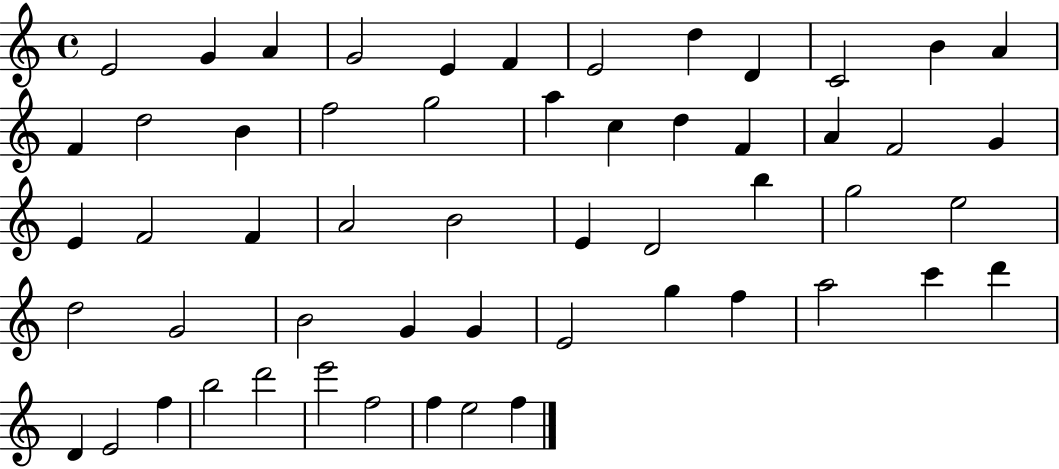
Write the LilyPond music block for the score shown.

{
  \clef treble
  \time 4/4
  \defaultTimeSignature
  \key c \major
  e'2 g'4 a'4 | g'2 e'4 f'4 | e'2 d''4 d'4 | c'2 b'4 a'4 | \break f'4 d''2 b'4 | f''2 g''2 | a''4 c''4 d''4 f'4 | a'4 f'2 g'4 | \break e'4 f'2 f'4 | a'2 b'2 | e'4 d'2 b''4 | g''2 e''2 | \break d''2 g'2 | b'2 g'4 g'4 | e'2 g''4 f''4 | a''2 c'''4 d'''4 | \break d'4 e'2 f''4 | b''2 d'''2 | e'''2 f''2 | f''4 e''2 f''4 | \break \bar "|."
}